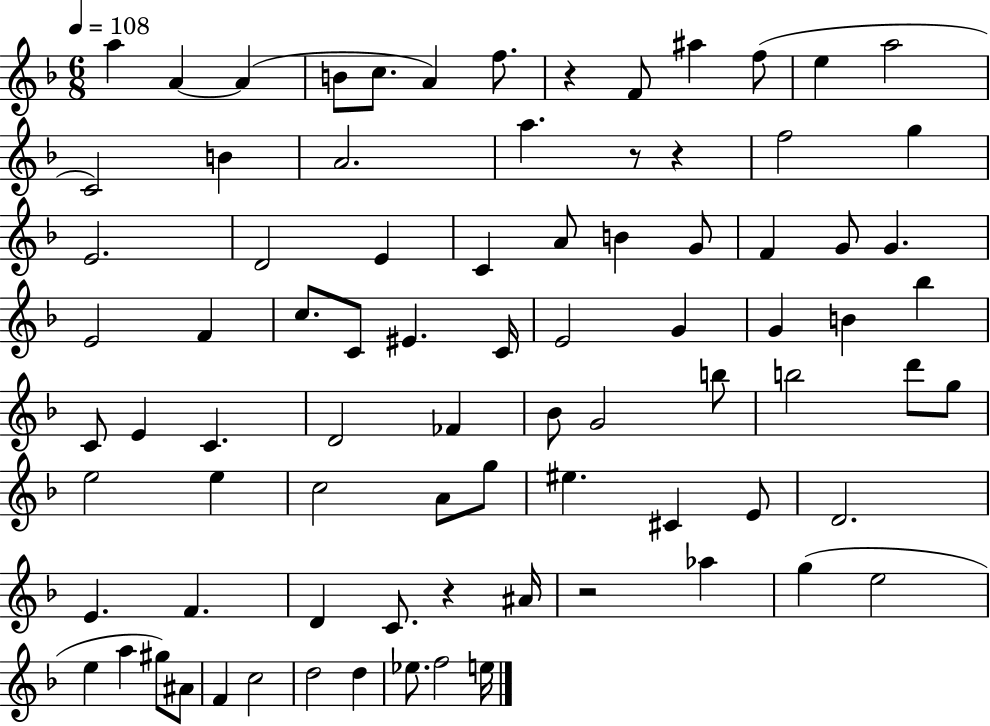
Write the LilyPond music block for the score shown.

{
  \clef treble
  \numericTimeSignature
  \time 6/8
  \key f \major
  \tempo 4 = 108
  a''4 a'4~ a'4( | b'8 c''8. a'4) f''8. | r4 f'8 ais''4 f''8( | e''4 a''2 | \break c'2) b'4 | a'2. | a''4. r8 r4 | f''2 g''4 | \break e'2. | d'2 e'4 | c'4 a'8 b'4 g'8 | f'4 g'8 g'4. | \break e'2 f'4 | c''8. c'8 eis'4. c'16 | e'2 g'4 | g'4 b'4 bes''4 | \break c'8 e'4 c'4. | d'2 fes'4 | bes'8 g'2 b''8 | b''2 d'''8 g''8 | \break e''2 e''4 | c''2 a'8 g''8 | eis''4. cis'4 e'8 | d'2. | \break e'4. f'4. | d'4 c'8. r4 ais'16 | r2 aes''4 | g''4( e''2 | \break e''4 a''4 gis''8) ais'8 | f'4 c''2 | d''2 d''4 | ees''8. f''2 e''16 | \break \bar "|."
}